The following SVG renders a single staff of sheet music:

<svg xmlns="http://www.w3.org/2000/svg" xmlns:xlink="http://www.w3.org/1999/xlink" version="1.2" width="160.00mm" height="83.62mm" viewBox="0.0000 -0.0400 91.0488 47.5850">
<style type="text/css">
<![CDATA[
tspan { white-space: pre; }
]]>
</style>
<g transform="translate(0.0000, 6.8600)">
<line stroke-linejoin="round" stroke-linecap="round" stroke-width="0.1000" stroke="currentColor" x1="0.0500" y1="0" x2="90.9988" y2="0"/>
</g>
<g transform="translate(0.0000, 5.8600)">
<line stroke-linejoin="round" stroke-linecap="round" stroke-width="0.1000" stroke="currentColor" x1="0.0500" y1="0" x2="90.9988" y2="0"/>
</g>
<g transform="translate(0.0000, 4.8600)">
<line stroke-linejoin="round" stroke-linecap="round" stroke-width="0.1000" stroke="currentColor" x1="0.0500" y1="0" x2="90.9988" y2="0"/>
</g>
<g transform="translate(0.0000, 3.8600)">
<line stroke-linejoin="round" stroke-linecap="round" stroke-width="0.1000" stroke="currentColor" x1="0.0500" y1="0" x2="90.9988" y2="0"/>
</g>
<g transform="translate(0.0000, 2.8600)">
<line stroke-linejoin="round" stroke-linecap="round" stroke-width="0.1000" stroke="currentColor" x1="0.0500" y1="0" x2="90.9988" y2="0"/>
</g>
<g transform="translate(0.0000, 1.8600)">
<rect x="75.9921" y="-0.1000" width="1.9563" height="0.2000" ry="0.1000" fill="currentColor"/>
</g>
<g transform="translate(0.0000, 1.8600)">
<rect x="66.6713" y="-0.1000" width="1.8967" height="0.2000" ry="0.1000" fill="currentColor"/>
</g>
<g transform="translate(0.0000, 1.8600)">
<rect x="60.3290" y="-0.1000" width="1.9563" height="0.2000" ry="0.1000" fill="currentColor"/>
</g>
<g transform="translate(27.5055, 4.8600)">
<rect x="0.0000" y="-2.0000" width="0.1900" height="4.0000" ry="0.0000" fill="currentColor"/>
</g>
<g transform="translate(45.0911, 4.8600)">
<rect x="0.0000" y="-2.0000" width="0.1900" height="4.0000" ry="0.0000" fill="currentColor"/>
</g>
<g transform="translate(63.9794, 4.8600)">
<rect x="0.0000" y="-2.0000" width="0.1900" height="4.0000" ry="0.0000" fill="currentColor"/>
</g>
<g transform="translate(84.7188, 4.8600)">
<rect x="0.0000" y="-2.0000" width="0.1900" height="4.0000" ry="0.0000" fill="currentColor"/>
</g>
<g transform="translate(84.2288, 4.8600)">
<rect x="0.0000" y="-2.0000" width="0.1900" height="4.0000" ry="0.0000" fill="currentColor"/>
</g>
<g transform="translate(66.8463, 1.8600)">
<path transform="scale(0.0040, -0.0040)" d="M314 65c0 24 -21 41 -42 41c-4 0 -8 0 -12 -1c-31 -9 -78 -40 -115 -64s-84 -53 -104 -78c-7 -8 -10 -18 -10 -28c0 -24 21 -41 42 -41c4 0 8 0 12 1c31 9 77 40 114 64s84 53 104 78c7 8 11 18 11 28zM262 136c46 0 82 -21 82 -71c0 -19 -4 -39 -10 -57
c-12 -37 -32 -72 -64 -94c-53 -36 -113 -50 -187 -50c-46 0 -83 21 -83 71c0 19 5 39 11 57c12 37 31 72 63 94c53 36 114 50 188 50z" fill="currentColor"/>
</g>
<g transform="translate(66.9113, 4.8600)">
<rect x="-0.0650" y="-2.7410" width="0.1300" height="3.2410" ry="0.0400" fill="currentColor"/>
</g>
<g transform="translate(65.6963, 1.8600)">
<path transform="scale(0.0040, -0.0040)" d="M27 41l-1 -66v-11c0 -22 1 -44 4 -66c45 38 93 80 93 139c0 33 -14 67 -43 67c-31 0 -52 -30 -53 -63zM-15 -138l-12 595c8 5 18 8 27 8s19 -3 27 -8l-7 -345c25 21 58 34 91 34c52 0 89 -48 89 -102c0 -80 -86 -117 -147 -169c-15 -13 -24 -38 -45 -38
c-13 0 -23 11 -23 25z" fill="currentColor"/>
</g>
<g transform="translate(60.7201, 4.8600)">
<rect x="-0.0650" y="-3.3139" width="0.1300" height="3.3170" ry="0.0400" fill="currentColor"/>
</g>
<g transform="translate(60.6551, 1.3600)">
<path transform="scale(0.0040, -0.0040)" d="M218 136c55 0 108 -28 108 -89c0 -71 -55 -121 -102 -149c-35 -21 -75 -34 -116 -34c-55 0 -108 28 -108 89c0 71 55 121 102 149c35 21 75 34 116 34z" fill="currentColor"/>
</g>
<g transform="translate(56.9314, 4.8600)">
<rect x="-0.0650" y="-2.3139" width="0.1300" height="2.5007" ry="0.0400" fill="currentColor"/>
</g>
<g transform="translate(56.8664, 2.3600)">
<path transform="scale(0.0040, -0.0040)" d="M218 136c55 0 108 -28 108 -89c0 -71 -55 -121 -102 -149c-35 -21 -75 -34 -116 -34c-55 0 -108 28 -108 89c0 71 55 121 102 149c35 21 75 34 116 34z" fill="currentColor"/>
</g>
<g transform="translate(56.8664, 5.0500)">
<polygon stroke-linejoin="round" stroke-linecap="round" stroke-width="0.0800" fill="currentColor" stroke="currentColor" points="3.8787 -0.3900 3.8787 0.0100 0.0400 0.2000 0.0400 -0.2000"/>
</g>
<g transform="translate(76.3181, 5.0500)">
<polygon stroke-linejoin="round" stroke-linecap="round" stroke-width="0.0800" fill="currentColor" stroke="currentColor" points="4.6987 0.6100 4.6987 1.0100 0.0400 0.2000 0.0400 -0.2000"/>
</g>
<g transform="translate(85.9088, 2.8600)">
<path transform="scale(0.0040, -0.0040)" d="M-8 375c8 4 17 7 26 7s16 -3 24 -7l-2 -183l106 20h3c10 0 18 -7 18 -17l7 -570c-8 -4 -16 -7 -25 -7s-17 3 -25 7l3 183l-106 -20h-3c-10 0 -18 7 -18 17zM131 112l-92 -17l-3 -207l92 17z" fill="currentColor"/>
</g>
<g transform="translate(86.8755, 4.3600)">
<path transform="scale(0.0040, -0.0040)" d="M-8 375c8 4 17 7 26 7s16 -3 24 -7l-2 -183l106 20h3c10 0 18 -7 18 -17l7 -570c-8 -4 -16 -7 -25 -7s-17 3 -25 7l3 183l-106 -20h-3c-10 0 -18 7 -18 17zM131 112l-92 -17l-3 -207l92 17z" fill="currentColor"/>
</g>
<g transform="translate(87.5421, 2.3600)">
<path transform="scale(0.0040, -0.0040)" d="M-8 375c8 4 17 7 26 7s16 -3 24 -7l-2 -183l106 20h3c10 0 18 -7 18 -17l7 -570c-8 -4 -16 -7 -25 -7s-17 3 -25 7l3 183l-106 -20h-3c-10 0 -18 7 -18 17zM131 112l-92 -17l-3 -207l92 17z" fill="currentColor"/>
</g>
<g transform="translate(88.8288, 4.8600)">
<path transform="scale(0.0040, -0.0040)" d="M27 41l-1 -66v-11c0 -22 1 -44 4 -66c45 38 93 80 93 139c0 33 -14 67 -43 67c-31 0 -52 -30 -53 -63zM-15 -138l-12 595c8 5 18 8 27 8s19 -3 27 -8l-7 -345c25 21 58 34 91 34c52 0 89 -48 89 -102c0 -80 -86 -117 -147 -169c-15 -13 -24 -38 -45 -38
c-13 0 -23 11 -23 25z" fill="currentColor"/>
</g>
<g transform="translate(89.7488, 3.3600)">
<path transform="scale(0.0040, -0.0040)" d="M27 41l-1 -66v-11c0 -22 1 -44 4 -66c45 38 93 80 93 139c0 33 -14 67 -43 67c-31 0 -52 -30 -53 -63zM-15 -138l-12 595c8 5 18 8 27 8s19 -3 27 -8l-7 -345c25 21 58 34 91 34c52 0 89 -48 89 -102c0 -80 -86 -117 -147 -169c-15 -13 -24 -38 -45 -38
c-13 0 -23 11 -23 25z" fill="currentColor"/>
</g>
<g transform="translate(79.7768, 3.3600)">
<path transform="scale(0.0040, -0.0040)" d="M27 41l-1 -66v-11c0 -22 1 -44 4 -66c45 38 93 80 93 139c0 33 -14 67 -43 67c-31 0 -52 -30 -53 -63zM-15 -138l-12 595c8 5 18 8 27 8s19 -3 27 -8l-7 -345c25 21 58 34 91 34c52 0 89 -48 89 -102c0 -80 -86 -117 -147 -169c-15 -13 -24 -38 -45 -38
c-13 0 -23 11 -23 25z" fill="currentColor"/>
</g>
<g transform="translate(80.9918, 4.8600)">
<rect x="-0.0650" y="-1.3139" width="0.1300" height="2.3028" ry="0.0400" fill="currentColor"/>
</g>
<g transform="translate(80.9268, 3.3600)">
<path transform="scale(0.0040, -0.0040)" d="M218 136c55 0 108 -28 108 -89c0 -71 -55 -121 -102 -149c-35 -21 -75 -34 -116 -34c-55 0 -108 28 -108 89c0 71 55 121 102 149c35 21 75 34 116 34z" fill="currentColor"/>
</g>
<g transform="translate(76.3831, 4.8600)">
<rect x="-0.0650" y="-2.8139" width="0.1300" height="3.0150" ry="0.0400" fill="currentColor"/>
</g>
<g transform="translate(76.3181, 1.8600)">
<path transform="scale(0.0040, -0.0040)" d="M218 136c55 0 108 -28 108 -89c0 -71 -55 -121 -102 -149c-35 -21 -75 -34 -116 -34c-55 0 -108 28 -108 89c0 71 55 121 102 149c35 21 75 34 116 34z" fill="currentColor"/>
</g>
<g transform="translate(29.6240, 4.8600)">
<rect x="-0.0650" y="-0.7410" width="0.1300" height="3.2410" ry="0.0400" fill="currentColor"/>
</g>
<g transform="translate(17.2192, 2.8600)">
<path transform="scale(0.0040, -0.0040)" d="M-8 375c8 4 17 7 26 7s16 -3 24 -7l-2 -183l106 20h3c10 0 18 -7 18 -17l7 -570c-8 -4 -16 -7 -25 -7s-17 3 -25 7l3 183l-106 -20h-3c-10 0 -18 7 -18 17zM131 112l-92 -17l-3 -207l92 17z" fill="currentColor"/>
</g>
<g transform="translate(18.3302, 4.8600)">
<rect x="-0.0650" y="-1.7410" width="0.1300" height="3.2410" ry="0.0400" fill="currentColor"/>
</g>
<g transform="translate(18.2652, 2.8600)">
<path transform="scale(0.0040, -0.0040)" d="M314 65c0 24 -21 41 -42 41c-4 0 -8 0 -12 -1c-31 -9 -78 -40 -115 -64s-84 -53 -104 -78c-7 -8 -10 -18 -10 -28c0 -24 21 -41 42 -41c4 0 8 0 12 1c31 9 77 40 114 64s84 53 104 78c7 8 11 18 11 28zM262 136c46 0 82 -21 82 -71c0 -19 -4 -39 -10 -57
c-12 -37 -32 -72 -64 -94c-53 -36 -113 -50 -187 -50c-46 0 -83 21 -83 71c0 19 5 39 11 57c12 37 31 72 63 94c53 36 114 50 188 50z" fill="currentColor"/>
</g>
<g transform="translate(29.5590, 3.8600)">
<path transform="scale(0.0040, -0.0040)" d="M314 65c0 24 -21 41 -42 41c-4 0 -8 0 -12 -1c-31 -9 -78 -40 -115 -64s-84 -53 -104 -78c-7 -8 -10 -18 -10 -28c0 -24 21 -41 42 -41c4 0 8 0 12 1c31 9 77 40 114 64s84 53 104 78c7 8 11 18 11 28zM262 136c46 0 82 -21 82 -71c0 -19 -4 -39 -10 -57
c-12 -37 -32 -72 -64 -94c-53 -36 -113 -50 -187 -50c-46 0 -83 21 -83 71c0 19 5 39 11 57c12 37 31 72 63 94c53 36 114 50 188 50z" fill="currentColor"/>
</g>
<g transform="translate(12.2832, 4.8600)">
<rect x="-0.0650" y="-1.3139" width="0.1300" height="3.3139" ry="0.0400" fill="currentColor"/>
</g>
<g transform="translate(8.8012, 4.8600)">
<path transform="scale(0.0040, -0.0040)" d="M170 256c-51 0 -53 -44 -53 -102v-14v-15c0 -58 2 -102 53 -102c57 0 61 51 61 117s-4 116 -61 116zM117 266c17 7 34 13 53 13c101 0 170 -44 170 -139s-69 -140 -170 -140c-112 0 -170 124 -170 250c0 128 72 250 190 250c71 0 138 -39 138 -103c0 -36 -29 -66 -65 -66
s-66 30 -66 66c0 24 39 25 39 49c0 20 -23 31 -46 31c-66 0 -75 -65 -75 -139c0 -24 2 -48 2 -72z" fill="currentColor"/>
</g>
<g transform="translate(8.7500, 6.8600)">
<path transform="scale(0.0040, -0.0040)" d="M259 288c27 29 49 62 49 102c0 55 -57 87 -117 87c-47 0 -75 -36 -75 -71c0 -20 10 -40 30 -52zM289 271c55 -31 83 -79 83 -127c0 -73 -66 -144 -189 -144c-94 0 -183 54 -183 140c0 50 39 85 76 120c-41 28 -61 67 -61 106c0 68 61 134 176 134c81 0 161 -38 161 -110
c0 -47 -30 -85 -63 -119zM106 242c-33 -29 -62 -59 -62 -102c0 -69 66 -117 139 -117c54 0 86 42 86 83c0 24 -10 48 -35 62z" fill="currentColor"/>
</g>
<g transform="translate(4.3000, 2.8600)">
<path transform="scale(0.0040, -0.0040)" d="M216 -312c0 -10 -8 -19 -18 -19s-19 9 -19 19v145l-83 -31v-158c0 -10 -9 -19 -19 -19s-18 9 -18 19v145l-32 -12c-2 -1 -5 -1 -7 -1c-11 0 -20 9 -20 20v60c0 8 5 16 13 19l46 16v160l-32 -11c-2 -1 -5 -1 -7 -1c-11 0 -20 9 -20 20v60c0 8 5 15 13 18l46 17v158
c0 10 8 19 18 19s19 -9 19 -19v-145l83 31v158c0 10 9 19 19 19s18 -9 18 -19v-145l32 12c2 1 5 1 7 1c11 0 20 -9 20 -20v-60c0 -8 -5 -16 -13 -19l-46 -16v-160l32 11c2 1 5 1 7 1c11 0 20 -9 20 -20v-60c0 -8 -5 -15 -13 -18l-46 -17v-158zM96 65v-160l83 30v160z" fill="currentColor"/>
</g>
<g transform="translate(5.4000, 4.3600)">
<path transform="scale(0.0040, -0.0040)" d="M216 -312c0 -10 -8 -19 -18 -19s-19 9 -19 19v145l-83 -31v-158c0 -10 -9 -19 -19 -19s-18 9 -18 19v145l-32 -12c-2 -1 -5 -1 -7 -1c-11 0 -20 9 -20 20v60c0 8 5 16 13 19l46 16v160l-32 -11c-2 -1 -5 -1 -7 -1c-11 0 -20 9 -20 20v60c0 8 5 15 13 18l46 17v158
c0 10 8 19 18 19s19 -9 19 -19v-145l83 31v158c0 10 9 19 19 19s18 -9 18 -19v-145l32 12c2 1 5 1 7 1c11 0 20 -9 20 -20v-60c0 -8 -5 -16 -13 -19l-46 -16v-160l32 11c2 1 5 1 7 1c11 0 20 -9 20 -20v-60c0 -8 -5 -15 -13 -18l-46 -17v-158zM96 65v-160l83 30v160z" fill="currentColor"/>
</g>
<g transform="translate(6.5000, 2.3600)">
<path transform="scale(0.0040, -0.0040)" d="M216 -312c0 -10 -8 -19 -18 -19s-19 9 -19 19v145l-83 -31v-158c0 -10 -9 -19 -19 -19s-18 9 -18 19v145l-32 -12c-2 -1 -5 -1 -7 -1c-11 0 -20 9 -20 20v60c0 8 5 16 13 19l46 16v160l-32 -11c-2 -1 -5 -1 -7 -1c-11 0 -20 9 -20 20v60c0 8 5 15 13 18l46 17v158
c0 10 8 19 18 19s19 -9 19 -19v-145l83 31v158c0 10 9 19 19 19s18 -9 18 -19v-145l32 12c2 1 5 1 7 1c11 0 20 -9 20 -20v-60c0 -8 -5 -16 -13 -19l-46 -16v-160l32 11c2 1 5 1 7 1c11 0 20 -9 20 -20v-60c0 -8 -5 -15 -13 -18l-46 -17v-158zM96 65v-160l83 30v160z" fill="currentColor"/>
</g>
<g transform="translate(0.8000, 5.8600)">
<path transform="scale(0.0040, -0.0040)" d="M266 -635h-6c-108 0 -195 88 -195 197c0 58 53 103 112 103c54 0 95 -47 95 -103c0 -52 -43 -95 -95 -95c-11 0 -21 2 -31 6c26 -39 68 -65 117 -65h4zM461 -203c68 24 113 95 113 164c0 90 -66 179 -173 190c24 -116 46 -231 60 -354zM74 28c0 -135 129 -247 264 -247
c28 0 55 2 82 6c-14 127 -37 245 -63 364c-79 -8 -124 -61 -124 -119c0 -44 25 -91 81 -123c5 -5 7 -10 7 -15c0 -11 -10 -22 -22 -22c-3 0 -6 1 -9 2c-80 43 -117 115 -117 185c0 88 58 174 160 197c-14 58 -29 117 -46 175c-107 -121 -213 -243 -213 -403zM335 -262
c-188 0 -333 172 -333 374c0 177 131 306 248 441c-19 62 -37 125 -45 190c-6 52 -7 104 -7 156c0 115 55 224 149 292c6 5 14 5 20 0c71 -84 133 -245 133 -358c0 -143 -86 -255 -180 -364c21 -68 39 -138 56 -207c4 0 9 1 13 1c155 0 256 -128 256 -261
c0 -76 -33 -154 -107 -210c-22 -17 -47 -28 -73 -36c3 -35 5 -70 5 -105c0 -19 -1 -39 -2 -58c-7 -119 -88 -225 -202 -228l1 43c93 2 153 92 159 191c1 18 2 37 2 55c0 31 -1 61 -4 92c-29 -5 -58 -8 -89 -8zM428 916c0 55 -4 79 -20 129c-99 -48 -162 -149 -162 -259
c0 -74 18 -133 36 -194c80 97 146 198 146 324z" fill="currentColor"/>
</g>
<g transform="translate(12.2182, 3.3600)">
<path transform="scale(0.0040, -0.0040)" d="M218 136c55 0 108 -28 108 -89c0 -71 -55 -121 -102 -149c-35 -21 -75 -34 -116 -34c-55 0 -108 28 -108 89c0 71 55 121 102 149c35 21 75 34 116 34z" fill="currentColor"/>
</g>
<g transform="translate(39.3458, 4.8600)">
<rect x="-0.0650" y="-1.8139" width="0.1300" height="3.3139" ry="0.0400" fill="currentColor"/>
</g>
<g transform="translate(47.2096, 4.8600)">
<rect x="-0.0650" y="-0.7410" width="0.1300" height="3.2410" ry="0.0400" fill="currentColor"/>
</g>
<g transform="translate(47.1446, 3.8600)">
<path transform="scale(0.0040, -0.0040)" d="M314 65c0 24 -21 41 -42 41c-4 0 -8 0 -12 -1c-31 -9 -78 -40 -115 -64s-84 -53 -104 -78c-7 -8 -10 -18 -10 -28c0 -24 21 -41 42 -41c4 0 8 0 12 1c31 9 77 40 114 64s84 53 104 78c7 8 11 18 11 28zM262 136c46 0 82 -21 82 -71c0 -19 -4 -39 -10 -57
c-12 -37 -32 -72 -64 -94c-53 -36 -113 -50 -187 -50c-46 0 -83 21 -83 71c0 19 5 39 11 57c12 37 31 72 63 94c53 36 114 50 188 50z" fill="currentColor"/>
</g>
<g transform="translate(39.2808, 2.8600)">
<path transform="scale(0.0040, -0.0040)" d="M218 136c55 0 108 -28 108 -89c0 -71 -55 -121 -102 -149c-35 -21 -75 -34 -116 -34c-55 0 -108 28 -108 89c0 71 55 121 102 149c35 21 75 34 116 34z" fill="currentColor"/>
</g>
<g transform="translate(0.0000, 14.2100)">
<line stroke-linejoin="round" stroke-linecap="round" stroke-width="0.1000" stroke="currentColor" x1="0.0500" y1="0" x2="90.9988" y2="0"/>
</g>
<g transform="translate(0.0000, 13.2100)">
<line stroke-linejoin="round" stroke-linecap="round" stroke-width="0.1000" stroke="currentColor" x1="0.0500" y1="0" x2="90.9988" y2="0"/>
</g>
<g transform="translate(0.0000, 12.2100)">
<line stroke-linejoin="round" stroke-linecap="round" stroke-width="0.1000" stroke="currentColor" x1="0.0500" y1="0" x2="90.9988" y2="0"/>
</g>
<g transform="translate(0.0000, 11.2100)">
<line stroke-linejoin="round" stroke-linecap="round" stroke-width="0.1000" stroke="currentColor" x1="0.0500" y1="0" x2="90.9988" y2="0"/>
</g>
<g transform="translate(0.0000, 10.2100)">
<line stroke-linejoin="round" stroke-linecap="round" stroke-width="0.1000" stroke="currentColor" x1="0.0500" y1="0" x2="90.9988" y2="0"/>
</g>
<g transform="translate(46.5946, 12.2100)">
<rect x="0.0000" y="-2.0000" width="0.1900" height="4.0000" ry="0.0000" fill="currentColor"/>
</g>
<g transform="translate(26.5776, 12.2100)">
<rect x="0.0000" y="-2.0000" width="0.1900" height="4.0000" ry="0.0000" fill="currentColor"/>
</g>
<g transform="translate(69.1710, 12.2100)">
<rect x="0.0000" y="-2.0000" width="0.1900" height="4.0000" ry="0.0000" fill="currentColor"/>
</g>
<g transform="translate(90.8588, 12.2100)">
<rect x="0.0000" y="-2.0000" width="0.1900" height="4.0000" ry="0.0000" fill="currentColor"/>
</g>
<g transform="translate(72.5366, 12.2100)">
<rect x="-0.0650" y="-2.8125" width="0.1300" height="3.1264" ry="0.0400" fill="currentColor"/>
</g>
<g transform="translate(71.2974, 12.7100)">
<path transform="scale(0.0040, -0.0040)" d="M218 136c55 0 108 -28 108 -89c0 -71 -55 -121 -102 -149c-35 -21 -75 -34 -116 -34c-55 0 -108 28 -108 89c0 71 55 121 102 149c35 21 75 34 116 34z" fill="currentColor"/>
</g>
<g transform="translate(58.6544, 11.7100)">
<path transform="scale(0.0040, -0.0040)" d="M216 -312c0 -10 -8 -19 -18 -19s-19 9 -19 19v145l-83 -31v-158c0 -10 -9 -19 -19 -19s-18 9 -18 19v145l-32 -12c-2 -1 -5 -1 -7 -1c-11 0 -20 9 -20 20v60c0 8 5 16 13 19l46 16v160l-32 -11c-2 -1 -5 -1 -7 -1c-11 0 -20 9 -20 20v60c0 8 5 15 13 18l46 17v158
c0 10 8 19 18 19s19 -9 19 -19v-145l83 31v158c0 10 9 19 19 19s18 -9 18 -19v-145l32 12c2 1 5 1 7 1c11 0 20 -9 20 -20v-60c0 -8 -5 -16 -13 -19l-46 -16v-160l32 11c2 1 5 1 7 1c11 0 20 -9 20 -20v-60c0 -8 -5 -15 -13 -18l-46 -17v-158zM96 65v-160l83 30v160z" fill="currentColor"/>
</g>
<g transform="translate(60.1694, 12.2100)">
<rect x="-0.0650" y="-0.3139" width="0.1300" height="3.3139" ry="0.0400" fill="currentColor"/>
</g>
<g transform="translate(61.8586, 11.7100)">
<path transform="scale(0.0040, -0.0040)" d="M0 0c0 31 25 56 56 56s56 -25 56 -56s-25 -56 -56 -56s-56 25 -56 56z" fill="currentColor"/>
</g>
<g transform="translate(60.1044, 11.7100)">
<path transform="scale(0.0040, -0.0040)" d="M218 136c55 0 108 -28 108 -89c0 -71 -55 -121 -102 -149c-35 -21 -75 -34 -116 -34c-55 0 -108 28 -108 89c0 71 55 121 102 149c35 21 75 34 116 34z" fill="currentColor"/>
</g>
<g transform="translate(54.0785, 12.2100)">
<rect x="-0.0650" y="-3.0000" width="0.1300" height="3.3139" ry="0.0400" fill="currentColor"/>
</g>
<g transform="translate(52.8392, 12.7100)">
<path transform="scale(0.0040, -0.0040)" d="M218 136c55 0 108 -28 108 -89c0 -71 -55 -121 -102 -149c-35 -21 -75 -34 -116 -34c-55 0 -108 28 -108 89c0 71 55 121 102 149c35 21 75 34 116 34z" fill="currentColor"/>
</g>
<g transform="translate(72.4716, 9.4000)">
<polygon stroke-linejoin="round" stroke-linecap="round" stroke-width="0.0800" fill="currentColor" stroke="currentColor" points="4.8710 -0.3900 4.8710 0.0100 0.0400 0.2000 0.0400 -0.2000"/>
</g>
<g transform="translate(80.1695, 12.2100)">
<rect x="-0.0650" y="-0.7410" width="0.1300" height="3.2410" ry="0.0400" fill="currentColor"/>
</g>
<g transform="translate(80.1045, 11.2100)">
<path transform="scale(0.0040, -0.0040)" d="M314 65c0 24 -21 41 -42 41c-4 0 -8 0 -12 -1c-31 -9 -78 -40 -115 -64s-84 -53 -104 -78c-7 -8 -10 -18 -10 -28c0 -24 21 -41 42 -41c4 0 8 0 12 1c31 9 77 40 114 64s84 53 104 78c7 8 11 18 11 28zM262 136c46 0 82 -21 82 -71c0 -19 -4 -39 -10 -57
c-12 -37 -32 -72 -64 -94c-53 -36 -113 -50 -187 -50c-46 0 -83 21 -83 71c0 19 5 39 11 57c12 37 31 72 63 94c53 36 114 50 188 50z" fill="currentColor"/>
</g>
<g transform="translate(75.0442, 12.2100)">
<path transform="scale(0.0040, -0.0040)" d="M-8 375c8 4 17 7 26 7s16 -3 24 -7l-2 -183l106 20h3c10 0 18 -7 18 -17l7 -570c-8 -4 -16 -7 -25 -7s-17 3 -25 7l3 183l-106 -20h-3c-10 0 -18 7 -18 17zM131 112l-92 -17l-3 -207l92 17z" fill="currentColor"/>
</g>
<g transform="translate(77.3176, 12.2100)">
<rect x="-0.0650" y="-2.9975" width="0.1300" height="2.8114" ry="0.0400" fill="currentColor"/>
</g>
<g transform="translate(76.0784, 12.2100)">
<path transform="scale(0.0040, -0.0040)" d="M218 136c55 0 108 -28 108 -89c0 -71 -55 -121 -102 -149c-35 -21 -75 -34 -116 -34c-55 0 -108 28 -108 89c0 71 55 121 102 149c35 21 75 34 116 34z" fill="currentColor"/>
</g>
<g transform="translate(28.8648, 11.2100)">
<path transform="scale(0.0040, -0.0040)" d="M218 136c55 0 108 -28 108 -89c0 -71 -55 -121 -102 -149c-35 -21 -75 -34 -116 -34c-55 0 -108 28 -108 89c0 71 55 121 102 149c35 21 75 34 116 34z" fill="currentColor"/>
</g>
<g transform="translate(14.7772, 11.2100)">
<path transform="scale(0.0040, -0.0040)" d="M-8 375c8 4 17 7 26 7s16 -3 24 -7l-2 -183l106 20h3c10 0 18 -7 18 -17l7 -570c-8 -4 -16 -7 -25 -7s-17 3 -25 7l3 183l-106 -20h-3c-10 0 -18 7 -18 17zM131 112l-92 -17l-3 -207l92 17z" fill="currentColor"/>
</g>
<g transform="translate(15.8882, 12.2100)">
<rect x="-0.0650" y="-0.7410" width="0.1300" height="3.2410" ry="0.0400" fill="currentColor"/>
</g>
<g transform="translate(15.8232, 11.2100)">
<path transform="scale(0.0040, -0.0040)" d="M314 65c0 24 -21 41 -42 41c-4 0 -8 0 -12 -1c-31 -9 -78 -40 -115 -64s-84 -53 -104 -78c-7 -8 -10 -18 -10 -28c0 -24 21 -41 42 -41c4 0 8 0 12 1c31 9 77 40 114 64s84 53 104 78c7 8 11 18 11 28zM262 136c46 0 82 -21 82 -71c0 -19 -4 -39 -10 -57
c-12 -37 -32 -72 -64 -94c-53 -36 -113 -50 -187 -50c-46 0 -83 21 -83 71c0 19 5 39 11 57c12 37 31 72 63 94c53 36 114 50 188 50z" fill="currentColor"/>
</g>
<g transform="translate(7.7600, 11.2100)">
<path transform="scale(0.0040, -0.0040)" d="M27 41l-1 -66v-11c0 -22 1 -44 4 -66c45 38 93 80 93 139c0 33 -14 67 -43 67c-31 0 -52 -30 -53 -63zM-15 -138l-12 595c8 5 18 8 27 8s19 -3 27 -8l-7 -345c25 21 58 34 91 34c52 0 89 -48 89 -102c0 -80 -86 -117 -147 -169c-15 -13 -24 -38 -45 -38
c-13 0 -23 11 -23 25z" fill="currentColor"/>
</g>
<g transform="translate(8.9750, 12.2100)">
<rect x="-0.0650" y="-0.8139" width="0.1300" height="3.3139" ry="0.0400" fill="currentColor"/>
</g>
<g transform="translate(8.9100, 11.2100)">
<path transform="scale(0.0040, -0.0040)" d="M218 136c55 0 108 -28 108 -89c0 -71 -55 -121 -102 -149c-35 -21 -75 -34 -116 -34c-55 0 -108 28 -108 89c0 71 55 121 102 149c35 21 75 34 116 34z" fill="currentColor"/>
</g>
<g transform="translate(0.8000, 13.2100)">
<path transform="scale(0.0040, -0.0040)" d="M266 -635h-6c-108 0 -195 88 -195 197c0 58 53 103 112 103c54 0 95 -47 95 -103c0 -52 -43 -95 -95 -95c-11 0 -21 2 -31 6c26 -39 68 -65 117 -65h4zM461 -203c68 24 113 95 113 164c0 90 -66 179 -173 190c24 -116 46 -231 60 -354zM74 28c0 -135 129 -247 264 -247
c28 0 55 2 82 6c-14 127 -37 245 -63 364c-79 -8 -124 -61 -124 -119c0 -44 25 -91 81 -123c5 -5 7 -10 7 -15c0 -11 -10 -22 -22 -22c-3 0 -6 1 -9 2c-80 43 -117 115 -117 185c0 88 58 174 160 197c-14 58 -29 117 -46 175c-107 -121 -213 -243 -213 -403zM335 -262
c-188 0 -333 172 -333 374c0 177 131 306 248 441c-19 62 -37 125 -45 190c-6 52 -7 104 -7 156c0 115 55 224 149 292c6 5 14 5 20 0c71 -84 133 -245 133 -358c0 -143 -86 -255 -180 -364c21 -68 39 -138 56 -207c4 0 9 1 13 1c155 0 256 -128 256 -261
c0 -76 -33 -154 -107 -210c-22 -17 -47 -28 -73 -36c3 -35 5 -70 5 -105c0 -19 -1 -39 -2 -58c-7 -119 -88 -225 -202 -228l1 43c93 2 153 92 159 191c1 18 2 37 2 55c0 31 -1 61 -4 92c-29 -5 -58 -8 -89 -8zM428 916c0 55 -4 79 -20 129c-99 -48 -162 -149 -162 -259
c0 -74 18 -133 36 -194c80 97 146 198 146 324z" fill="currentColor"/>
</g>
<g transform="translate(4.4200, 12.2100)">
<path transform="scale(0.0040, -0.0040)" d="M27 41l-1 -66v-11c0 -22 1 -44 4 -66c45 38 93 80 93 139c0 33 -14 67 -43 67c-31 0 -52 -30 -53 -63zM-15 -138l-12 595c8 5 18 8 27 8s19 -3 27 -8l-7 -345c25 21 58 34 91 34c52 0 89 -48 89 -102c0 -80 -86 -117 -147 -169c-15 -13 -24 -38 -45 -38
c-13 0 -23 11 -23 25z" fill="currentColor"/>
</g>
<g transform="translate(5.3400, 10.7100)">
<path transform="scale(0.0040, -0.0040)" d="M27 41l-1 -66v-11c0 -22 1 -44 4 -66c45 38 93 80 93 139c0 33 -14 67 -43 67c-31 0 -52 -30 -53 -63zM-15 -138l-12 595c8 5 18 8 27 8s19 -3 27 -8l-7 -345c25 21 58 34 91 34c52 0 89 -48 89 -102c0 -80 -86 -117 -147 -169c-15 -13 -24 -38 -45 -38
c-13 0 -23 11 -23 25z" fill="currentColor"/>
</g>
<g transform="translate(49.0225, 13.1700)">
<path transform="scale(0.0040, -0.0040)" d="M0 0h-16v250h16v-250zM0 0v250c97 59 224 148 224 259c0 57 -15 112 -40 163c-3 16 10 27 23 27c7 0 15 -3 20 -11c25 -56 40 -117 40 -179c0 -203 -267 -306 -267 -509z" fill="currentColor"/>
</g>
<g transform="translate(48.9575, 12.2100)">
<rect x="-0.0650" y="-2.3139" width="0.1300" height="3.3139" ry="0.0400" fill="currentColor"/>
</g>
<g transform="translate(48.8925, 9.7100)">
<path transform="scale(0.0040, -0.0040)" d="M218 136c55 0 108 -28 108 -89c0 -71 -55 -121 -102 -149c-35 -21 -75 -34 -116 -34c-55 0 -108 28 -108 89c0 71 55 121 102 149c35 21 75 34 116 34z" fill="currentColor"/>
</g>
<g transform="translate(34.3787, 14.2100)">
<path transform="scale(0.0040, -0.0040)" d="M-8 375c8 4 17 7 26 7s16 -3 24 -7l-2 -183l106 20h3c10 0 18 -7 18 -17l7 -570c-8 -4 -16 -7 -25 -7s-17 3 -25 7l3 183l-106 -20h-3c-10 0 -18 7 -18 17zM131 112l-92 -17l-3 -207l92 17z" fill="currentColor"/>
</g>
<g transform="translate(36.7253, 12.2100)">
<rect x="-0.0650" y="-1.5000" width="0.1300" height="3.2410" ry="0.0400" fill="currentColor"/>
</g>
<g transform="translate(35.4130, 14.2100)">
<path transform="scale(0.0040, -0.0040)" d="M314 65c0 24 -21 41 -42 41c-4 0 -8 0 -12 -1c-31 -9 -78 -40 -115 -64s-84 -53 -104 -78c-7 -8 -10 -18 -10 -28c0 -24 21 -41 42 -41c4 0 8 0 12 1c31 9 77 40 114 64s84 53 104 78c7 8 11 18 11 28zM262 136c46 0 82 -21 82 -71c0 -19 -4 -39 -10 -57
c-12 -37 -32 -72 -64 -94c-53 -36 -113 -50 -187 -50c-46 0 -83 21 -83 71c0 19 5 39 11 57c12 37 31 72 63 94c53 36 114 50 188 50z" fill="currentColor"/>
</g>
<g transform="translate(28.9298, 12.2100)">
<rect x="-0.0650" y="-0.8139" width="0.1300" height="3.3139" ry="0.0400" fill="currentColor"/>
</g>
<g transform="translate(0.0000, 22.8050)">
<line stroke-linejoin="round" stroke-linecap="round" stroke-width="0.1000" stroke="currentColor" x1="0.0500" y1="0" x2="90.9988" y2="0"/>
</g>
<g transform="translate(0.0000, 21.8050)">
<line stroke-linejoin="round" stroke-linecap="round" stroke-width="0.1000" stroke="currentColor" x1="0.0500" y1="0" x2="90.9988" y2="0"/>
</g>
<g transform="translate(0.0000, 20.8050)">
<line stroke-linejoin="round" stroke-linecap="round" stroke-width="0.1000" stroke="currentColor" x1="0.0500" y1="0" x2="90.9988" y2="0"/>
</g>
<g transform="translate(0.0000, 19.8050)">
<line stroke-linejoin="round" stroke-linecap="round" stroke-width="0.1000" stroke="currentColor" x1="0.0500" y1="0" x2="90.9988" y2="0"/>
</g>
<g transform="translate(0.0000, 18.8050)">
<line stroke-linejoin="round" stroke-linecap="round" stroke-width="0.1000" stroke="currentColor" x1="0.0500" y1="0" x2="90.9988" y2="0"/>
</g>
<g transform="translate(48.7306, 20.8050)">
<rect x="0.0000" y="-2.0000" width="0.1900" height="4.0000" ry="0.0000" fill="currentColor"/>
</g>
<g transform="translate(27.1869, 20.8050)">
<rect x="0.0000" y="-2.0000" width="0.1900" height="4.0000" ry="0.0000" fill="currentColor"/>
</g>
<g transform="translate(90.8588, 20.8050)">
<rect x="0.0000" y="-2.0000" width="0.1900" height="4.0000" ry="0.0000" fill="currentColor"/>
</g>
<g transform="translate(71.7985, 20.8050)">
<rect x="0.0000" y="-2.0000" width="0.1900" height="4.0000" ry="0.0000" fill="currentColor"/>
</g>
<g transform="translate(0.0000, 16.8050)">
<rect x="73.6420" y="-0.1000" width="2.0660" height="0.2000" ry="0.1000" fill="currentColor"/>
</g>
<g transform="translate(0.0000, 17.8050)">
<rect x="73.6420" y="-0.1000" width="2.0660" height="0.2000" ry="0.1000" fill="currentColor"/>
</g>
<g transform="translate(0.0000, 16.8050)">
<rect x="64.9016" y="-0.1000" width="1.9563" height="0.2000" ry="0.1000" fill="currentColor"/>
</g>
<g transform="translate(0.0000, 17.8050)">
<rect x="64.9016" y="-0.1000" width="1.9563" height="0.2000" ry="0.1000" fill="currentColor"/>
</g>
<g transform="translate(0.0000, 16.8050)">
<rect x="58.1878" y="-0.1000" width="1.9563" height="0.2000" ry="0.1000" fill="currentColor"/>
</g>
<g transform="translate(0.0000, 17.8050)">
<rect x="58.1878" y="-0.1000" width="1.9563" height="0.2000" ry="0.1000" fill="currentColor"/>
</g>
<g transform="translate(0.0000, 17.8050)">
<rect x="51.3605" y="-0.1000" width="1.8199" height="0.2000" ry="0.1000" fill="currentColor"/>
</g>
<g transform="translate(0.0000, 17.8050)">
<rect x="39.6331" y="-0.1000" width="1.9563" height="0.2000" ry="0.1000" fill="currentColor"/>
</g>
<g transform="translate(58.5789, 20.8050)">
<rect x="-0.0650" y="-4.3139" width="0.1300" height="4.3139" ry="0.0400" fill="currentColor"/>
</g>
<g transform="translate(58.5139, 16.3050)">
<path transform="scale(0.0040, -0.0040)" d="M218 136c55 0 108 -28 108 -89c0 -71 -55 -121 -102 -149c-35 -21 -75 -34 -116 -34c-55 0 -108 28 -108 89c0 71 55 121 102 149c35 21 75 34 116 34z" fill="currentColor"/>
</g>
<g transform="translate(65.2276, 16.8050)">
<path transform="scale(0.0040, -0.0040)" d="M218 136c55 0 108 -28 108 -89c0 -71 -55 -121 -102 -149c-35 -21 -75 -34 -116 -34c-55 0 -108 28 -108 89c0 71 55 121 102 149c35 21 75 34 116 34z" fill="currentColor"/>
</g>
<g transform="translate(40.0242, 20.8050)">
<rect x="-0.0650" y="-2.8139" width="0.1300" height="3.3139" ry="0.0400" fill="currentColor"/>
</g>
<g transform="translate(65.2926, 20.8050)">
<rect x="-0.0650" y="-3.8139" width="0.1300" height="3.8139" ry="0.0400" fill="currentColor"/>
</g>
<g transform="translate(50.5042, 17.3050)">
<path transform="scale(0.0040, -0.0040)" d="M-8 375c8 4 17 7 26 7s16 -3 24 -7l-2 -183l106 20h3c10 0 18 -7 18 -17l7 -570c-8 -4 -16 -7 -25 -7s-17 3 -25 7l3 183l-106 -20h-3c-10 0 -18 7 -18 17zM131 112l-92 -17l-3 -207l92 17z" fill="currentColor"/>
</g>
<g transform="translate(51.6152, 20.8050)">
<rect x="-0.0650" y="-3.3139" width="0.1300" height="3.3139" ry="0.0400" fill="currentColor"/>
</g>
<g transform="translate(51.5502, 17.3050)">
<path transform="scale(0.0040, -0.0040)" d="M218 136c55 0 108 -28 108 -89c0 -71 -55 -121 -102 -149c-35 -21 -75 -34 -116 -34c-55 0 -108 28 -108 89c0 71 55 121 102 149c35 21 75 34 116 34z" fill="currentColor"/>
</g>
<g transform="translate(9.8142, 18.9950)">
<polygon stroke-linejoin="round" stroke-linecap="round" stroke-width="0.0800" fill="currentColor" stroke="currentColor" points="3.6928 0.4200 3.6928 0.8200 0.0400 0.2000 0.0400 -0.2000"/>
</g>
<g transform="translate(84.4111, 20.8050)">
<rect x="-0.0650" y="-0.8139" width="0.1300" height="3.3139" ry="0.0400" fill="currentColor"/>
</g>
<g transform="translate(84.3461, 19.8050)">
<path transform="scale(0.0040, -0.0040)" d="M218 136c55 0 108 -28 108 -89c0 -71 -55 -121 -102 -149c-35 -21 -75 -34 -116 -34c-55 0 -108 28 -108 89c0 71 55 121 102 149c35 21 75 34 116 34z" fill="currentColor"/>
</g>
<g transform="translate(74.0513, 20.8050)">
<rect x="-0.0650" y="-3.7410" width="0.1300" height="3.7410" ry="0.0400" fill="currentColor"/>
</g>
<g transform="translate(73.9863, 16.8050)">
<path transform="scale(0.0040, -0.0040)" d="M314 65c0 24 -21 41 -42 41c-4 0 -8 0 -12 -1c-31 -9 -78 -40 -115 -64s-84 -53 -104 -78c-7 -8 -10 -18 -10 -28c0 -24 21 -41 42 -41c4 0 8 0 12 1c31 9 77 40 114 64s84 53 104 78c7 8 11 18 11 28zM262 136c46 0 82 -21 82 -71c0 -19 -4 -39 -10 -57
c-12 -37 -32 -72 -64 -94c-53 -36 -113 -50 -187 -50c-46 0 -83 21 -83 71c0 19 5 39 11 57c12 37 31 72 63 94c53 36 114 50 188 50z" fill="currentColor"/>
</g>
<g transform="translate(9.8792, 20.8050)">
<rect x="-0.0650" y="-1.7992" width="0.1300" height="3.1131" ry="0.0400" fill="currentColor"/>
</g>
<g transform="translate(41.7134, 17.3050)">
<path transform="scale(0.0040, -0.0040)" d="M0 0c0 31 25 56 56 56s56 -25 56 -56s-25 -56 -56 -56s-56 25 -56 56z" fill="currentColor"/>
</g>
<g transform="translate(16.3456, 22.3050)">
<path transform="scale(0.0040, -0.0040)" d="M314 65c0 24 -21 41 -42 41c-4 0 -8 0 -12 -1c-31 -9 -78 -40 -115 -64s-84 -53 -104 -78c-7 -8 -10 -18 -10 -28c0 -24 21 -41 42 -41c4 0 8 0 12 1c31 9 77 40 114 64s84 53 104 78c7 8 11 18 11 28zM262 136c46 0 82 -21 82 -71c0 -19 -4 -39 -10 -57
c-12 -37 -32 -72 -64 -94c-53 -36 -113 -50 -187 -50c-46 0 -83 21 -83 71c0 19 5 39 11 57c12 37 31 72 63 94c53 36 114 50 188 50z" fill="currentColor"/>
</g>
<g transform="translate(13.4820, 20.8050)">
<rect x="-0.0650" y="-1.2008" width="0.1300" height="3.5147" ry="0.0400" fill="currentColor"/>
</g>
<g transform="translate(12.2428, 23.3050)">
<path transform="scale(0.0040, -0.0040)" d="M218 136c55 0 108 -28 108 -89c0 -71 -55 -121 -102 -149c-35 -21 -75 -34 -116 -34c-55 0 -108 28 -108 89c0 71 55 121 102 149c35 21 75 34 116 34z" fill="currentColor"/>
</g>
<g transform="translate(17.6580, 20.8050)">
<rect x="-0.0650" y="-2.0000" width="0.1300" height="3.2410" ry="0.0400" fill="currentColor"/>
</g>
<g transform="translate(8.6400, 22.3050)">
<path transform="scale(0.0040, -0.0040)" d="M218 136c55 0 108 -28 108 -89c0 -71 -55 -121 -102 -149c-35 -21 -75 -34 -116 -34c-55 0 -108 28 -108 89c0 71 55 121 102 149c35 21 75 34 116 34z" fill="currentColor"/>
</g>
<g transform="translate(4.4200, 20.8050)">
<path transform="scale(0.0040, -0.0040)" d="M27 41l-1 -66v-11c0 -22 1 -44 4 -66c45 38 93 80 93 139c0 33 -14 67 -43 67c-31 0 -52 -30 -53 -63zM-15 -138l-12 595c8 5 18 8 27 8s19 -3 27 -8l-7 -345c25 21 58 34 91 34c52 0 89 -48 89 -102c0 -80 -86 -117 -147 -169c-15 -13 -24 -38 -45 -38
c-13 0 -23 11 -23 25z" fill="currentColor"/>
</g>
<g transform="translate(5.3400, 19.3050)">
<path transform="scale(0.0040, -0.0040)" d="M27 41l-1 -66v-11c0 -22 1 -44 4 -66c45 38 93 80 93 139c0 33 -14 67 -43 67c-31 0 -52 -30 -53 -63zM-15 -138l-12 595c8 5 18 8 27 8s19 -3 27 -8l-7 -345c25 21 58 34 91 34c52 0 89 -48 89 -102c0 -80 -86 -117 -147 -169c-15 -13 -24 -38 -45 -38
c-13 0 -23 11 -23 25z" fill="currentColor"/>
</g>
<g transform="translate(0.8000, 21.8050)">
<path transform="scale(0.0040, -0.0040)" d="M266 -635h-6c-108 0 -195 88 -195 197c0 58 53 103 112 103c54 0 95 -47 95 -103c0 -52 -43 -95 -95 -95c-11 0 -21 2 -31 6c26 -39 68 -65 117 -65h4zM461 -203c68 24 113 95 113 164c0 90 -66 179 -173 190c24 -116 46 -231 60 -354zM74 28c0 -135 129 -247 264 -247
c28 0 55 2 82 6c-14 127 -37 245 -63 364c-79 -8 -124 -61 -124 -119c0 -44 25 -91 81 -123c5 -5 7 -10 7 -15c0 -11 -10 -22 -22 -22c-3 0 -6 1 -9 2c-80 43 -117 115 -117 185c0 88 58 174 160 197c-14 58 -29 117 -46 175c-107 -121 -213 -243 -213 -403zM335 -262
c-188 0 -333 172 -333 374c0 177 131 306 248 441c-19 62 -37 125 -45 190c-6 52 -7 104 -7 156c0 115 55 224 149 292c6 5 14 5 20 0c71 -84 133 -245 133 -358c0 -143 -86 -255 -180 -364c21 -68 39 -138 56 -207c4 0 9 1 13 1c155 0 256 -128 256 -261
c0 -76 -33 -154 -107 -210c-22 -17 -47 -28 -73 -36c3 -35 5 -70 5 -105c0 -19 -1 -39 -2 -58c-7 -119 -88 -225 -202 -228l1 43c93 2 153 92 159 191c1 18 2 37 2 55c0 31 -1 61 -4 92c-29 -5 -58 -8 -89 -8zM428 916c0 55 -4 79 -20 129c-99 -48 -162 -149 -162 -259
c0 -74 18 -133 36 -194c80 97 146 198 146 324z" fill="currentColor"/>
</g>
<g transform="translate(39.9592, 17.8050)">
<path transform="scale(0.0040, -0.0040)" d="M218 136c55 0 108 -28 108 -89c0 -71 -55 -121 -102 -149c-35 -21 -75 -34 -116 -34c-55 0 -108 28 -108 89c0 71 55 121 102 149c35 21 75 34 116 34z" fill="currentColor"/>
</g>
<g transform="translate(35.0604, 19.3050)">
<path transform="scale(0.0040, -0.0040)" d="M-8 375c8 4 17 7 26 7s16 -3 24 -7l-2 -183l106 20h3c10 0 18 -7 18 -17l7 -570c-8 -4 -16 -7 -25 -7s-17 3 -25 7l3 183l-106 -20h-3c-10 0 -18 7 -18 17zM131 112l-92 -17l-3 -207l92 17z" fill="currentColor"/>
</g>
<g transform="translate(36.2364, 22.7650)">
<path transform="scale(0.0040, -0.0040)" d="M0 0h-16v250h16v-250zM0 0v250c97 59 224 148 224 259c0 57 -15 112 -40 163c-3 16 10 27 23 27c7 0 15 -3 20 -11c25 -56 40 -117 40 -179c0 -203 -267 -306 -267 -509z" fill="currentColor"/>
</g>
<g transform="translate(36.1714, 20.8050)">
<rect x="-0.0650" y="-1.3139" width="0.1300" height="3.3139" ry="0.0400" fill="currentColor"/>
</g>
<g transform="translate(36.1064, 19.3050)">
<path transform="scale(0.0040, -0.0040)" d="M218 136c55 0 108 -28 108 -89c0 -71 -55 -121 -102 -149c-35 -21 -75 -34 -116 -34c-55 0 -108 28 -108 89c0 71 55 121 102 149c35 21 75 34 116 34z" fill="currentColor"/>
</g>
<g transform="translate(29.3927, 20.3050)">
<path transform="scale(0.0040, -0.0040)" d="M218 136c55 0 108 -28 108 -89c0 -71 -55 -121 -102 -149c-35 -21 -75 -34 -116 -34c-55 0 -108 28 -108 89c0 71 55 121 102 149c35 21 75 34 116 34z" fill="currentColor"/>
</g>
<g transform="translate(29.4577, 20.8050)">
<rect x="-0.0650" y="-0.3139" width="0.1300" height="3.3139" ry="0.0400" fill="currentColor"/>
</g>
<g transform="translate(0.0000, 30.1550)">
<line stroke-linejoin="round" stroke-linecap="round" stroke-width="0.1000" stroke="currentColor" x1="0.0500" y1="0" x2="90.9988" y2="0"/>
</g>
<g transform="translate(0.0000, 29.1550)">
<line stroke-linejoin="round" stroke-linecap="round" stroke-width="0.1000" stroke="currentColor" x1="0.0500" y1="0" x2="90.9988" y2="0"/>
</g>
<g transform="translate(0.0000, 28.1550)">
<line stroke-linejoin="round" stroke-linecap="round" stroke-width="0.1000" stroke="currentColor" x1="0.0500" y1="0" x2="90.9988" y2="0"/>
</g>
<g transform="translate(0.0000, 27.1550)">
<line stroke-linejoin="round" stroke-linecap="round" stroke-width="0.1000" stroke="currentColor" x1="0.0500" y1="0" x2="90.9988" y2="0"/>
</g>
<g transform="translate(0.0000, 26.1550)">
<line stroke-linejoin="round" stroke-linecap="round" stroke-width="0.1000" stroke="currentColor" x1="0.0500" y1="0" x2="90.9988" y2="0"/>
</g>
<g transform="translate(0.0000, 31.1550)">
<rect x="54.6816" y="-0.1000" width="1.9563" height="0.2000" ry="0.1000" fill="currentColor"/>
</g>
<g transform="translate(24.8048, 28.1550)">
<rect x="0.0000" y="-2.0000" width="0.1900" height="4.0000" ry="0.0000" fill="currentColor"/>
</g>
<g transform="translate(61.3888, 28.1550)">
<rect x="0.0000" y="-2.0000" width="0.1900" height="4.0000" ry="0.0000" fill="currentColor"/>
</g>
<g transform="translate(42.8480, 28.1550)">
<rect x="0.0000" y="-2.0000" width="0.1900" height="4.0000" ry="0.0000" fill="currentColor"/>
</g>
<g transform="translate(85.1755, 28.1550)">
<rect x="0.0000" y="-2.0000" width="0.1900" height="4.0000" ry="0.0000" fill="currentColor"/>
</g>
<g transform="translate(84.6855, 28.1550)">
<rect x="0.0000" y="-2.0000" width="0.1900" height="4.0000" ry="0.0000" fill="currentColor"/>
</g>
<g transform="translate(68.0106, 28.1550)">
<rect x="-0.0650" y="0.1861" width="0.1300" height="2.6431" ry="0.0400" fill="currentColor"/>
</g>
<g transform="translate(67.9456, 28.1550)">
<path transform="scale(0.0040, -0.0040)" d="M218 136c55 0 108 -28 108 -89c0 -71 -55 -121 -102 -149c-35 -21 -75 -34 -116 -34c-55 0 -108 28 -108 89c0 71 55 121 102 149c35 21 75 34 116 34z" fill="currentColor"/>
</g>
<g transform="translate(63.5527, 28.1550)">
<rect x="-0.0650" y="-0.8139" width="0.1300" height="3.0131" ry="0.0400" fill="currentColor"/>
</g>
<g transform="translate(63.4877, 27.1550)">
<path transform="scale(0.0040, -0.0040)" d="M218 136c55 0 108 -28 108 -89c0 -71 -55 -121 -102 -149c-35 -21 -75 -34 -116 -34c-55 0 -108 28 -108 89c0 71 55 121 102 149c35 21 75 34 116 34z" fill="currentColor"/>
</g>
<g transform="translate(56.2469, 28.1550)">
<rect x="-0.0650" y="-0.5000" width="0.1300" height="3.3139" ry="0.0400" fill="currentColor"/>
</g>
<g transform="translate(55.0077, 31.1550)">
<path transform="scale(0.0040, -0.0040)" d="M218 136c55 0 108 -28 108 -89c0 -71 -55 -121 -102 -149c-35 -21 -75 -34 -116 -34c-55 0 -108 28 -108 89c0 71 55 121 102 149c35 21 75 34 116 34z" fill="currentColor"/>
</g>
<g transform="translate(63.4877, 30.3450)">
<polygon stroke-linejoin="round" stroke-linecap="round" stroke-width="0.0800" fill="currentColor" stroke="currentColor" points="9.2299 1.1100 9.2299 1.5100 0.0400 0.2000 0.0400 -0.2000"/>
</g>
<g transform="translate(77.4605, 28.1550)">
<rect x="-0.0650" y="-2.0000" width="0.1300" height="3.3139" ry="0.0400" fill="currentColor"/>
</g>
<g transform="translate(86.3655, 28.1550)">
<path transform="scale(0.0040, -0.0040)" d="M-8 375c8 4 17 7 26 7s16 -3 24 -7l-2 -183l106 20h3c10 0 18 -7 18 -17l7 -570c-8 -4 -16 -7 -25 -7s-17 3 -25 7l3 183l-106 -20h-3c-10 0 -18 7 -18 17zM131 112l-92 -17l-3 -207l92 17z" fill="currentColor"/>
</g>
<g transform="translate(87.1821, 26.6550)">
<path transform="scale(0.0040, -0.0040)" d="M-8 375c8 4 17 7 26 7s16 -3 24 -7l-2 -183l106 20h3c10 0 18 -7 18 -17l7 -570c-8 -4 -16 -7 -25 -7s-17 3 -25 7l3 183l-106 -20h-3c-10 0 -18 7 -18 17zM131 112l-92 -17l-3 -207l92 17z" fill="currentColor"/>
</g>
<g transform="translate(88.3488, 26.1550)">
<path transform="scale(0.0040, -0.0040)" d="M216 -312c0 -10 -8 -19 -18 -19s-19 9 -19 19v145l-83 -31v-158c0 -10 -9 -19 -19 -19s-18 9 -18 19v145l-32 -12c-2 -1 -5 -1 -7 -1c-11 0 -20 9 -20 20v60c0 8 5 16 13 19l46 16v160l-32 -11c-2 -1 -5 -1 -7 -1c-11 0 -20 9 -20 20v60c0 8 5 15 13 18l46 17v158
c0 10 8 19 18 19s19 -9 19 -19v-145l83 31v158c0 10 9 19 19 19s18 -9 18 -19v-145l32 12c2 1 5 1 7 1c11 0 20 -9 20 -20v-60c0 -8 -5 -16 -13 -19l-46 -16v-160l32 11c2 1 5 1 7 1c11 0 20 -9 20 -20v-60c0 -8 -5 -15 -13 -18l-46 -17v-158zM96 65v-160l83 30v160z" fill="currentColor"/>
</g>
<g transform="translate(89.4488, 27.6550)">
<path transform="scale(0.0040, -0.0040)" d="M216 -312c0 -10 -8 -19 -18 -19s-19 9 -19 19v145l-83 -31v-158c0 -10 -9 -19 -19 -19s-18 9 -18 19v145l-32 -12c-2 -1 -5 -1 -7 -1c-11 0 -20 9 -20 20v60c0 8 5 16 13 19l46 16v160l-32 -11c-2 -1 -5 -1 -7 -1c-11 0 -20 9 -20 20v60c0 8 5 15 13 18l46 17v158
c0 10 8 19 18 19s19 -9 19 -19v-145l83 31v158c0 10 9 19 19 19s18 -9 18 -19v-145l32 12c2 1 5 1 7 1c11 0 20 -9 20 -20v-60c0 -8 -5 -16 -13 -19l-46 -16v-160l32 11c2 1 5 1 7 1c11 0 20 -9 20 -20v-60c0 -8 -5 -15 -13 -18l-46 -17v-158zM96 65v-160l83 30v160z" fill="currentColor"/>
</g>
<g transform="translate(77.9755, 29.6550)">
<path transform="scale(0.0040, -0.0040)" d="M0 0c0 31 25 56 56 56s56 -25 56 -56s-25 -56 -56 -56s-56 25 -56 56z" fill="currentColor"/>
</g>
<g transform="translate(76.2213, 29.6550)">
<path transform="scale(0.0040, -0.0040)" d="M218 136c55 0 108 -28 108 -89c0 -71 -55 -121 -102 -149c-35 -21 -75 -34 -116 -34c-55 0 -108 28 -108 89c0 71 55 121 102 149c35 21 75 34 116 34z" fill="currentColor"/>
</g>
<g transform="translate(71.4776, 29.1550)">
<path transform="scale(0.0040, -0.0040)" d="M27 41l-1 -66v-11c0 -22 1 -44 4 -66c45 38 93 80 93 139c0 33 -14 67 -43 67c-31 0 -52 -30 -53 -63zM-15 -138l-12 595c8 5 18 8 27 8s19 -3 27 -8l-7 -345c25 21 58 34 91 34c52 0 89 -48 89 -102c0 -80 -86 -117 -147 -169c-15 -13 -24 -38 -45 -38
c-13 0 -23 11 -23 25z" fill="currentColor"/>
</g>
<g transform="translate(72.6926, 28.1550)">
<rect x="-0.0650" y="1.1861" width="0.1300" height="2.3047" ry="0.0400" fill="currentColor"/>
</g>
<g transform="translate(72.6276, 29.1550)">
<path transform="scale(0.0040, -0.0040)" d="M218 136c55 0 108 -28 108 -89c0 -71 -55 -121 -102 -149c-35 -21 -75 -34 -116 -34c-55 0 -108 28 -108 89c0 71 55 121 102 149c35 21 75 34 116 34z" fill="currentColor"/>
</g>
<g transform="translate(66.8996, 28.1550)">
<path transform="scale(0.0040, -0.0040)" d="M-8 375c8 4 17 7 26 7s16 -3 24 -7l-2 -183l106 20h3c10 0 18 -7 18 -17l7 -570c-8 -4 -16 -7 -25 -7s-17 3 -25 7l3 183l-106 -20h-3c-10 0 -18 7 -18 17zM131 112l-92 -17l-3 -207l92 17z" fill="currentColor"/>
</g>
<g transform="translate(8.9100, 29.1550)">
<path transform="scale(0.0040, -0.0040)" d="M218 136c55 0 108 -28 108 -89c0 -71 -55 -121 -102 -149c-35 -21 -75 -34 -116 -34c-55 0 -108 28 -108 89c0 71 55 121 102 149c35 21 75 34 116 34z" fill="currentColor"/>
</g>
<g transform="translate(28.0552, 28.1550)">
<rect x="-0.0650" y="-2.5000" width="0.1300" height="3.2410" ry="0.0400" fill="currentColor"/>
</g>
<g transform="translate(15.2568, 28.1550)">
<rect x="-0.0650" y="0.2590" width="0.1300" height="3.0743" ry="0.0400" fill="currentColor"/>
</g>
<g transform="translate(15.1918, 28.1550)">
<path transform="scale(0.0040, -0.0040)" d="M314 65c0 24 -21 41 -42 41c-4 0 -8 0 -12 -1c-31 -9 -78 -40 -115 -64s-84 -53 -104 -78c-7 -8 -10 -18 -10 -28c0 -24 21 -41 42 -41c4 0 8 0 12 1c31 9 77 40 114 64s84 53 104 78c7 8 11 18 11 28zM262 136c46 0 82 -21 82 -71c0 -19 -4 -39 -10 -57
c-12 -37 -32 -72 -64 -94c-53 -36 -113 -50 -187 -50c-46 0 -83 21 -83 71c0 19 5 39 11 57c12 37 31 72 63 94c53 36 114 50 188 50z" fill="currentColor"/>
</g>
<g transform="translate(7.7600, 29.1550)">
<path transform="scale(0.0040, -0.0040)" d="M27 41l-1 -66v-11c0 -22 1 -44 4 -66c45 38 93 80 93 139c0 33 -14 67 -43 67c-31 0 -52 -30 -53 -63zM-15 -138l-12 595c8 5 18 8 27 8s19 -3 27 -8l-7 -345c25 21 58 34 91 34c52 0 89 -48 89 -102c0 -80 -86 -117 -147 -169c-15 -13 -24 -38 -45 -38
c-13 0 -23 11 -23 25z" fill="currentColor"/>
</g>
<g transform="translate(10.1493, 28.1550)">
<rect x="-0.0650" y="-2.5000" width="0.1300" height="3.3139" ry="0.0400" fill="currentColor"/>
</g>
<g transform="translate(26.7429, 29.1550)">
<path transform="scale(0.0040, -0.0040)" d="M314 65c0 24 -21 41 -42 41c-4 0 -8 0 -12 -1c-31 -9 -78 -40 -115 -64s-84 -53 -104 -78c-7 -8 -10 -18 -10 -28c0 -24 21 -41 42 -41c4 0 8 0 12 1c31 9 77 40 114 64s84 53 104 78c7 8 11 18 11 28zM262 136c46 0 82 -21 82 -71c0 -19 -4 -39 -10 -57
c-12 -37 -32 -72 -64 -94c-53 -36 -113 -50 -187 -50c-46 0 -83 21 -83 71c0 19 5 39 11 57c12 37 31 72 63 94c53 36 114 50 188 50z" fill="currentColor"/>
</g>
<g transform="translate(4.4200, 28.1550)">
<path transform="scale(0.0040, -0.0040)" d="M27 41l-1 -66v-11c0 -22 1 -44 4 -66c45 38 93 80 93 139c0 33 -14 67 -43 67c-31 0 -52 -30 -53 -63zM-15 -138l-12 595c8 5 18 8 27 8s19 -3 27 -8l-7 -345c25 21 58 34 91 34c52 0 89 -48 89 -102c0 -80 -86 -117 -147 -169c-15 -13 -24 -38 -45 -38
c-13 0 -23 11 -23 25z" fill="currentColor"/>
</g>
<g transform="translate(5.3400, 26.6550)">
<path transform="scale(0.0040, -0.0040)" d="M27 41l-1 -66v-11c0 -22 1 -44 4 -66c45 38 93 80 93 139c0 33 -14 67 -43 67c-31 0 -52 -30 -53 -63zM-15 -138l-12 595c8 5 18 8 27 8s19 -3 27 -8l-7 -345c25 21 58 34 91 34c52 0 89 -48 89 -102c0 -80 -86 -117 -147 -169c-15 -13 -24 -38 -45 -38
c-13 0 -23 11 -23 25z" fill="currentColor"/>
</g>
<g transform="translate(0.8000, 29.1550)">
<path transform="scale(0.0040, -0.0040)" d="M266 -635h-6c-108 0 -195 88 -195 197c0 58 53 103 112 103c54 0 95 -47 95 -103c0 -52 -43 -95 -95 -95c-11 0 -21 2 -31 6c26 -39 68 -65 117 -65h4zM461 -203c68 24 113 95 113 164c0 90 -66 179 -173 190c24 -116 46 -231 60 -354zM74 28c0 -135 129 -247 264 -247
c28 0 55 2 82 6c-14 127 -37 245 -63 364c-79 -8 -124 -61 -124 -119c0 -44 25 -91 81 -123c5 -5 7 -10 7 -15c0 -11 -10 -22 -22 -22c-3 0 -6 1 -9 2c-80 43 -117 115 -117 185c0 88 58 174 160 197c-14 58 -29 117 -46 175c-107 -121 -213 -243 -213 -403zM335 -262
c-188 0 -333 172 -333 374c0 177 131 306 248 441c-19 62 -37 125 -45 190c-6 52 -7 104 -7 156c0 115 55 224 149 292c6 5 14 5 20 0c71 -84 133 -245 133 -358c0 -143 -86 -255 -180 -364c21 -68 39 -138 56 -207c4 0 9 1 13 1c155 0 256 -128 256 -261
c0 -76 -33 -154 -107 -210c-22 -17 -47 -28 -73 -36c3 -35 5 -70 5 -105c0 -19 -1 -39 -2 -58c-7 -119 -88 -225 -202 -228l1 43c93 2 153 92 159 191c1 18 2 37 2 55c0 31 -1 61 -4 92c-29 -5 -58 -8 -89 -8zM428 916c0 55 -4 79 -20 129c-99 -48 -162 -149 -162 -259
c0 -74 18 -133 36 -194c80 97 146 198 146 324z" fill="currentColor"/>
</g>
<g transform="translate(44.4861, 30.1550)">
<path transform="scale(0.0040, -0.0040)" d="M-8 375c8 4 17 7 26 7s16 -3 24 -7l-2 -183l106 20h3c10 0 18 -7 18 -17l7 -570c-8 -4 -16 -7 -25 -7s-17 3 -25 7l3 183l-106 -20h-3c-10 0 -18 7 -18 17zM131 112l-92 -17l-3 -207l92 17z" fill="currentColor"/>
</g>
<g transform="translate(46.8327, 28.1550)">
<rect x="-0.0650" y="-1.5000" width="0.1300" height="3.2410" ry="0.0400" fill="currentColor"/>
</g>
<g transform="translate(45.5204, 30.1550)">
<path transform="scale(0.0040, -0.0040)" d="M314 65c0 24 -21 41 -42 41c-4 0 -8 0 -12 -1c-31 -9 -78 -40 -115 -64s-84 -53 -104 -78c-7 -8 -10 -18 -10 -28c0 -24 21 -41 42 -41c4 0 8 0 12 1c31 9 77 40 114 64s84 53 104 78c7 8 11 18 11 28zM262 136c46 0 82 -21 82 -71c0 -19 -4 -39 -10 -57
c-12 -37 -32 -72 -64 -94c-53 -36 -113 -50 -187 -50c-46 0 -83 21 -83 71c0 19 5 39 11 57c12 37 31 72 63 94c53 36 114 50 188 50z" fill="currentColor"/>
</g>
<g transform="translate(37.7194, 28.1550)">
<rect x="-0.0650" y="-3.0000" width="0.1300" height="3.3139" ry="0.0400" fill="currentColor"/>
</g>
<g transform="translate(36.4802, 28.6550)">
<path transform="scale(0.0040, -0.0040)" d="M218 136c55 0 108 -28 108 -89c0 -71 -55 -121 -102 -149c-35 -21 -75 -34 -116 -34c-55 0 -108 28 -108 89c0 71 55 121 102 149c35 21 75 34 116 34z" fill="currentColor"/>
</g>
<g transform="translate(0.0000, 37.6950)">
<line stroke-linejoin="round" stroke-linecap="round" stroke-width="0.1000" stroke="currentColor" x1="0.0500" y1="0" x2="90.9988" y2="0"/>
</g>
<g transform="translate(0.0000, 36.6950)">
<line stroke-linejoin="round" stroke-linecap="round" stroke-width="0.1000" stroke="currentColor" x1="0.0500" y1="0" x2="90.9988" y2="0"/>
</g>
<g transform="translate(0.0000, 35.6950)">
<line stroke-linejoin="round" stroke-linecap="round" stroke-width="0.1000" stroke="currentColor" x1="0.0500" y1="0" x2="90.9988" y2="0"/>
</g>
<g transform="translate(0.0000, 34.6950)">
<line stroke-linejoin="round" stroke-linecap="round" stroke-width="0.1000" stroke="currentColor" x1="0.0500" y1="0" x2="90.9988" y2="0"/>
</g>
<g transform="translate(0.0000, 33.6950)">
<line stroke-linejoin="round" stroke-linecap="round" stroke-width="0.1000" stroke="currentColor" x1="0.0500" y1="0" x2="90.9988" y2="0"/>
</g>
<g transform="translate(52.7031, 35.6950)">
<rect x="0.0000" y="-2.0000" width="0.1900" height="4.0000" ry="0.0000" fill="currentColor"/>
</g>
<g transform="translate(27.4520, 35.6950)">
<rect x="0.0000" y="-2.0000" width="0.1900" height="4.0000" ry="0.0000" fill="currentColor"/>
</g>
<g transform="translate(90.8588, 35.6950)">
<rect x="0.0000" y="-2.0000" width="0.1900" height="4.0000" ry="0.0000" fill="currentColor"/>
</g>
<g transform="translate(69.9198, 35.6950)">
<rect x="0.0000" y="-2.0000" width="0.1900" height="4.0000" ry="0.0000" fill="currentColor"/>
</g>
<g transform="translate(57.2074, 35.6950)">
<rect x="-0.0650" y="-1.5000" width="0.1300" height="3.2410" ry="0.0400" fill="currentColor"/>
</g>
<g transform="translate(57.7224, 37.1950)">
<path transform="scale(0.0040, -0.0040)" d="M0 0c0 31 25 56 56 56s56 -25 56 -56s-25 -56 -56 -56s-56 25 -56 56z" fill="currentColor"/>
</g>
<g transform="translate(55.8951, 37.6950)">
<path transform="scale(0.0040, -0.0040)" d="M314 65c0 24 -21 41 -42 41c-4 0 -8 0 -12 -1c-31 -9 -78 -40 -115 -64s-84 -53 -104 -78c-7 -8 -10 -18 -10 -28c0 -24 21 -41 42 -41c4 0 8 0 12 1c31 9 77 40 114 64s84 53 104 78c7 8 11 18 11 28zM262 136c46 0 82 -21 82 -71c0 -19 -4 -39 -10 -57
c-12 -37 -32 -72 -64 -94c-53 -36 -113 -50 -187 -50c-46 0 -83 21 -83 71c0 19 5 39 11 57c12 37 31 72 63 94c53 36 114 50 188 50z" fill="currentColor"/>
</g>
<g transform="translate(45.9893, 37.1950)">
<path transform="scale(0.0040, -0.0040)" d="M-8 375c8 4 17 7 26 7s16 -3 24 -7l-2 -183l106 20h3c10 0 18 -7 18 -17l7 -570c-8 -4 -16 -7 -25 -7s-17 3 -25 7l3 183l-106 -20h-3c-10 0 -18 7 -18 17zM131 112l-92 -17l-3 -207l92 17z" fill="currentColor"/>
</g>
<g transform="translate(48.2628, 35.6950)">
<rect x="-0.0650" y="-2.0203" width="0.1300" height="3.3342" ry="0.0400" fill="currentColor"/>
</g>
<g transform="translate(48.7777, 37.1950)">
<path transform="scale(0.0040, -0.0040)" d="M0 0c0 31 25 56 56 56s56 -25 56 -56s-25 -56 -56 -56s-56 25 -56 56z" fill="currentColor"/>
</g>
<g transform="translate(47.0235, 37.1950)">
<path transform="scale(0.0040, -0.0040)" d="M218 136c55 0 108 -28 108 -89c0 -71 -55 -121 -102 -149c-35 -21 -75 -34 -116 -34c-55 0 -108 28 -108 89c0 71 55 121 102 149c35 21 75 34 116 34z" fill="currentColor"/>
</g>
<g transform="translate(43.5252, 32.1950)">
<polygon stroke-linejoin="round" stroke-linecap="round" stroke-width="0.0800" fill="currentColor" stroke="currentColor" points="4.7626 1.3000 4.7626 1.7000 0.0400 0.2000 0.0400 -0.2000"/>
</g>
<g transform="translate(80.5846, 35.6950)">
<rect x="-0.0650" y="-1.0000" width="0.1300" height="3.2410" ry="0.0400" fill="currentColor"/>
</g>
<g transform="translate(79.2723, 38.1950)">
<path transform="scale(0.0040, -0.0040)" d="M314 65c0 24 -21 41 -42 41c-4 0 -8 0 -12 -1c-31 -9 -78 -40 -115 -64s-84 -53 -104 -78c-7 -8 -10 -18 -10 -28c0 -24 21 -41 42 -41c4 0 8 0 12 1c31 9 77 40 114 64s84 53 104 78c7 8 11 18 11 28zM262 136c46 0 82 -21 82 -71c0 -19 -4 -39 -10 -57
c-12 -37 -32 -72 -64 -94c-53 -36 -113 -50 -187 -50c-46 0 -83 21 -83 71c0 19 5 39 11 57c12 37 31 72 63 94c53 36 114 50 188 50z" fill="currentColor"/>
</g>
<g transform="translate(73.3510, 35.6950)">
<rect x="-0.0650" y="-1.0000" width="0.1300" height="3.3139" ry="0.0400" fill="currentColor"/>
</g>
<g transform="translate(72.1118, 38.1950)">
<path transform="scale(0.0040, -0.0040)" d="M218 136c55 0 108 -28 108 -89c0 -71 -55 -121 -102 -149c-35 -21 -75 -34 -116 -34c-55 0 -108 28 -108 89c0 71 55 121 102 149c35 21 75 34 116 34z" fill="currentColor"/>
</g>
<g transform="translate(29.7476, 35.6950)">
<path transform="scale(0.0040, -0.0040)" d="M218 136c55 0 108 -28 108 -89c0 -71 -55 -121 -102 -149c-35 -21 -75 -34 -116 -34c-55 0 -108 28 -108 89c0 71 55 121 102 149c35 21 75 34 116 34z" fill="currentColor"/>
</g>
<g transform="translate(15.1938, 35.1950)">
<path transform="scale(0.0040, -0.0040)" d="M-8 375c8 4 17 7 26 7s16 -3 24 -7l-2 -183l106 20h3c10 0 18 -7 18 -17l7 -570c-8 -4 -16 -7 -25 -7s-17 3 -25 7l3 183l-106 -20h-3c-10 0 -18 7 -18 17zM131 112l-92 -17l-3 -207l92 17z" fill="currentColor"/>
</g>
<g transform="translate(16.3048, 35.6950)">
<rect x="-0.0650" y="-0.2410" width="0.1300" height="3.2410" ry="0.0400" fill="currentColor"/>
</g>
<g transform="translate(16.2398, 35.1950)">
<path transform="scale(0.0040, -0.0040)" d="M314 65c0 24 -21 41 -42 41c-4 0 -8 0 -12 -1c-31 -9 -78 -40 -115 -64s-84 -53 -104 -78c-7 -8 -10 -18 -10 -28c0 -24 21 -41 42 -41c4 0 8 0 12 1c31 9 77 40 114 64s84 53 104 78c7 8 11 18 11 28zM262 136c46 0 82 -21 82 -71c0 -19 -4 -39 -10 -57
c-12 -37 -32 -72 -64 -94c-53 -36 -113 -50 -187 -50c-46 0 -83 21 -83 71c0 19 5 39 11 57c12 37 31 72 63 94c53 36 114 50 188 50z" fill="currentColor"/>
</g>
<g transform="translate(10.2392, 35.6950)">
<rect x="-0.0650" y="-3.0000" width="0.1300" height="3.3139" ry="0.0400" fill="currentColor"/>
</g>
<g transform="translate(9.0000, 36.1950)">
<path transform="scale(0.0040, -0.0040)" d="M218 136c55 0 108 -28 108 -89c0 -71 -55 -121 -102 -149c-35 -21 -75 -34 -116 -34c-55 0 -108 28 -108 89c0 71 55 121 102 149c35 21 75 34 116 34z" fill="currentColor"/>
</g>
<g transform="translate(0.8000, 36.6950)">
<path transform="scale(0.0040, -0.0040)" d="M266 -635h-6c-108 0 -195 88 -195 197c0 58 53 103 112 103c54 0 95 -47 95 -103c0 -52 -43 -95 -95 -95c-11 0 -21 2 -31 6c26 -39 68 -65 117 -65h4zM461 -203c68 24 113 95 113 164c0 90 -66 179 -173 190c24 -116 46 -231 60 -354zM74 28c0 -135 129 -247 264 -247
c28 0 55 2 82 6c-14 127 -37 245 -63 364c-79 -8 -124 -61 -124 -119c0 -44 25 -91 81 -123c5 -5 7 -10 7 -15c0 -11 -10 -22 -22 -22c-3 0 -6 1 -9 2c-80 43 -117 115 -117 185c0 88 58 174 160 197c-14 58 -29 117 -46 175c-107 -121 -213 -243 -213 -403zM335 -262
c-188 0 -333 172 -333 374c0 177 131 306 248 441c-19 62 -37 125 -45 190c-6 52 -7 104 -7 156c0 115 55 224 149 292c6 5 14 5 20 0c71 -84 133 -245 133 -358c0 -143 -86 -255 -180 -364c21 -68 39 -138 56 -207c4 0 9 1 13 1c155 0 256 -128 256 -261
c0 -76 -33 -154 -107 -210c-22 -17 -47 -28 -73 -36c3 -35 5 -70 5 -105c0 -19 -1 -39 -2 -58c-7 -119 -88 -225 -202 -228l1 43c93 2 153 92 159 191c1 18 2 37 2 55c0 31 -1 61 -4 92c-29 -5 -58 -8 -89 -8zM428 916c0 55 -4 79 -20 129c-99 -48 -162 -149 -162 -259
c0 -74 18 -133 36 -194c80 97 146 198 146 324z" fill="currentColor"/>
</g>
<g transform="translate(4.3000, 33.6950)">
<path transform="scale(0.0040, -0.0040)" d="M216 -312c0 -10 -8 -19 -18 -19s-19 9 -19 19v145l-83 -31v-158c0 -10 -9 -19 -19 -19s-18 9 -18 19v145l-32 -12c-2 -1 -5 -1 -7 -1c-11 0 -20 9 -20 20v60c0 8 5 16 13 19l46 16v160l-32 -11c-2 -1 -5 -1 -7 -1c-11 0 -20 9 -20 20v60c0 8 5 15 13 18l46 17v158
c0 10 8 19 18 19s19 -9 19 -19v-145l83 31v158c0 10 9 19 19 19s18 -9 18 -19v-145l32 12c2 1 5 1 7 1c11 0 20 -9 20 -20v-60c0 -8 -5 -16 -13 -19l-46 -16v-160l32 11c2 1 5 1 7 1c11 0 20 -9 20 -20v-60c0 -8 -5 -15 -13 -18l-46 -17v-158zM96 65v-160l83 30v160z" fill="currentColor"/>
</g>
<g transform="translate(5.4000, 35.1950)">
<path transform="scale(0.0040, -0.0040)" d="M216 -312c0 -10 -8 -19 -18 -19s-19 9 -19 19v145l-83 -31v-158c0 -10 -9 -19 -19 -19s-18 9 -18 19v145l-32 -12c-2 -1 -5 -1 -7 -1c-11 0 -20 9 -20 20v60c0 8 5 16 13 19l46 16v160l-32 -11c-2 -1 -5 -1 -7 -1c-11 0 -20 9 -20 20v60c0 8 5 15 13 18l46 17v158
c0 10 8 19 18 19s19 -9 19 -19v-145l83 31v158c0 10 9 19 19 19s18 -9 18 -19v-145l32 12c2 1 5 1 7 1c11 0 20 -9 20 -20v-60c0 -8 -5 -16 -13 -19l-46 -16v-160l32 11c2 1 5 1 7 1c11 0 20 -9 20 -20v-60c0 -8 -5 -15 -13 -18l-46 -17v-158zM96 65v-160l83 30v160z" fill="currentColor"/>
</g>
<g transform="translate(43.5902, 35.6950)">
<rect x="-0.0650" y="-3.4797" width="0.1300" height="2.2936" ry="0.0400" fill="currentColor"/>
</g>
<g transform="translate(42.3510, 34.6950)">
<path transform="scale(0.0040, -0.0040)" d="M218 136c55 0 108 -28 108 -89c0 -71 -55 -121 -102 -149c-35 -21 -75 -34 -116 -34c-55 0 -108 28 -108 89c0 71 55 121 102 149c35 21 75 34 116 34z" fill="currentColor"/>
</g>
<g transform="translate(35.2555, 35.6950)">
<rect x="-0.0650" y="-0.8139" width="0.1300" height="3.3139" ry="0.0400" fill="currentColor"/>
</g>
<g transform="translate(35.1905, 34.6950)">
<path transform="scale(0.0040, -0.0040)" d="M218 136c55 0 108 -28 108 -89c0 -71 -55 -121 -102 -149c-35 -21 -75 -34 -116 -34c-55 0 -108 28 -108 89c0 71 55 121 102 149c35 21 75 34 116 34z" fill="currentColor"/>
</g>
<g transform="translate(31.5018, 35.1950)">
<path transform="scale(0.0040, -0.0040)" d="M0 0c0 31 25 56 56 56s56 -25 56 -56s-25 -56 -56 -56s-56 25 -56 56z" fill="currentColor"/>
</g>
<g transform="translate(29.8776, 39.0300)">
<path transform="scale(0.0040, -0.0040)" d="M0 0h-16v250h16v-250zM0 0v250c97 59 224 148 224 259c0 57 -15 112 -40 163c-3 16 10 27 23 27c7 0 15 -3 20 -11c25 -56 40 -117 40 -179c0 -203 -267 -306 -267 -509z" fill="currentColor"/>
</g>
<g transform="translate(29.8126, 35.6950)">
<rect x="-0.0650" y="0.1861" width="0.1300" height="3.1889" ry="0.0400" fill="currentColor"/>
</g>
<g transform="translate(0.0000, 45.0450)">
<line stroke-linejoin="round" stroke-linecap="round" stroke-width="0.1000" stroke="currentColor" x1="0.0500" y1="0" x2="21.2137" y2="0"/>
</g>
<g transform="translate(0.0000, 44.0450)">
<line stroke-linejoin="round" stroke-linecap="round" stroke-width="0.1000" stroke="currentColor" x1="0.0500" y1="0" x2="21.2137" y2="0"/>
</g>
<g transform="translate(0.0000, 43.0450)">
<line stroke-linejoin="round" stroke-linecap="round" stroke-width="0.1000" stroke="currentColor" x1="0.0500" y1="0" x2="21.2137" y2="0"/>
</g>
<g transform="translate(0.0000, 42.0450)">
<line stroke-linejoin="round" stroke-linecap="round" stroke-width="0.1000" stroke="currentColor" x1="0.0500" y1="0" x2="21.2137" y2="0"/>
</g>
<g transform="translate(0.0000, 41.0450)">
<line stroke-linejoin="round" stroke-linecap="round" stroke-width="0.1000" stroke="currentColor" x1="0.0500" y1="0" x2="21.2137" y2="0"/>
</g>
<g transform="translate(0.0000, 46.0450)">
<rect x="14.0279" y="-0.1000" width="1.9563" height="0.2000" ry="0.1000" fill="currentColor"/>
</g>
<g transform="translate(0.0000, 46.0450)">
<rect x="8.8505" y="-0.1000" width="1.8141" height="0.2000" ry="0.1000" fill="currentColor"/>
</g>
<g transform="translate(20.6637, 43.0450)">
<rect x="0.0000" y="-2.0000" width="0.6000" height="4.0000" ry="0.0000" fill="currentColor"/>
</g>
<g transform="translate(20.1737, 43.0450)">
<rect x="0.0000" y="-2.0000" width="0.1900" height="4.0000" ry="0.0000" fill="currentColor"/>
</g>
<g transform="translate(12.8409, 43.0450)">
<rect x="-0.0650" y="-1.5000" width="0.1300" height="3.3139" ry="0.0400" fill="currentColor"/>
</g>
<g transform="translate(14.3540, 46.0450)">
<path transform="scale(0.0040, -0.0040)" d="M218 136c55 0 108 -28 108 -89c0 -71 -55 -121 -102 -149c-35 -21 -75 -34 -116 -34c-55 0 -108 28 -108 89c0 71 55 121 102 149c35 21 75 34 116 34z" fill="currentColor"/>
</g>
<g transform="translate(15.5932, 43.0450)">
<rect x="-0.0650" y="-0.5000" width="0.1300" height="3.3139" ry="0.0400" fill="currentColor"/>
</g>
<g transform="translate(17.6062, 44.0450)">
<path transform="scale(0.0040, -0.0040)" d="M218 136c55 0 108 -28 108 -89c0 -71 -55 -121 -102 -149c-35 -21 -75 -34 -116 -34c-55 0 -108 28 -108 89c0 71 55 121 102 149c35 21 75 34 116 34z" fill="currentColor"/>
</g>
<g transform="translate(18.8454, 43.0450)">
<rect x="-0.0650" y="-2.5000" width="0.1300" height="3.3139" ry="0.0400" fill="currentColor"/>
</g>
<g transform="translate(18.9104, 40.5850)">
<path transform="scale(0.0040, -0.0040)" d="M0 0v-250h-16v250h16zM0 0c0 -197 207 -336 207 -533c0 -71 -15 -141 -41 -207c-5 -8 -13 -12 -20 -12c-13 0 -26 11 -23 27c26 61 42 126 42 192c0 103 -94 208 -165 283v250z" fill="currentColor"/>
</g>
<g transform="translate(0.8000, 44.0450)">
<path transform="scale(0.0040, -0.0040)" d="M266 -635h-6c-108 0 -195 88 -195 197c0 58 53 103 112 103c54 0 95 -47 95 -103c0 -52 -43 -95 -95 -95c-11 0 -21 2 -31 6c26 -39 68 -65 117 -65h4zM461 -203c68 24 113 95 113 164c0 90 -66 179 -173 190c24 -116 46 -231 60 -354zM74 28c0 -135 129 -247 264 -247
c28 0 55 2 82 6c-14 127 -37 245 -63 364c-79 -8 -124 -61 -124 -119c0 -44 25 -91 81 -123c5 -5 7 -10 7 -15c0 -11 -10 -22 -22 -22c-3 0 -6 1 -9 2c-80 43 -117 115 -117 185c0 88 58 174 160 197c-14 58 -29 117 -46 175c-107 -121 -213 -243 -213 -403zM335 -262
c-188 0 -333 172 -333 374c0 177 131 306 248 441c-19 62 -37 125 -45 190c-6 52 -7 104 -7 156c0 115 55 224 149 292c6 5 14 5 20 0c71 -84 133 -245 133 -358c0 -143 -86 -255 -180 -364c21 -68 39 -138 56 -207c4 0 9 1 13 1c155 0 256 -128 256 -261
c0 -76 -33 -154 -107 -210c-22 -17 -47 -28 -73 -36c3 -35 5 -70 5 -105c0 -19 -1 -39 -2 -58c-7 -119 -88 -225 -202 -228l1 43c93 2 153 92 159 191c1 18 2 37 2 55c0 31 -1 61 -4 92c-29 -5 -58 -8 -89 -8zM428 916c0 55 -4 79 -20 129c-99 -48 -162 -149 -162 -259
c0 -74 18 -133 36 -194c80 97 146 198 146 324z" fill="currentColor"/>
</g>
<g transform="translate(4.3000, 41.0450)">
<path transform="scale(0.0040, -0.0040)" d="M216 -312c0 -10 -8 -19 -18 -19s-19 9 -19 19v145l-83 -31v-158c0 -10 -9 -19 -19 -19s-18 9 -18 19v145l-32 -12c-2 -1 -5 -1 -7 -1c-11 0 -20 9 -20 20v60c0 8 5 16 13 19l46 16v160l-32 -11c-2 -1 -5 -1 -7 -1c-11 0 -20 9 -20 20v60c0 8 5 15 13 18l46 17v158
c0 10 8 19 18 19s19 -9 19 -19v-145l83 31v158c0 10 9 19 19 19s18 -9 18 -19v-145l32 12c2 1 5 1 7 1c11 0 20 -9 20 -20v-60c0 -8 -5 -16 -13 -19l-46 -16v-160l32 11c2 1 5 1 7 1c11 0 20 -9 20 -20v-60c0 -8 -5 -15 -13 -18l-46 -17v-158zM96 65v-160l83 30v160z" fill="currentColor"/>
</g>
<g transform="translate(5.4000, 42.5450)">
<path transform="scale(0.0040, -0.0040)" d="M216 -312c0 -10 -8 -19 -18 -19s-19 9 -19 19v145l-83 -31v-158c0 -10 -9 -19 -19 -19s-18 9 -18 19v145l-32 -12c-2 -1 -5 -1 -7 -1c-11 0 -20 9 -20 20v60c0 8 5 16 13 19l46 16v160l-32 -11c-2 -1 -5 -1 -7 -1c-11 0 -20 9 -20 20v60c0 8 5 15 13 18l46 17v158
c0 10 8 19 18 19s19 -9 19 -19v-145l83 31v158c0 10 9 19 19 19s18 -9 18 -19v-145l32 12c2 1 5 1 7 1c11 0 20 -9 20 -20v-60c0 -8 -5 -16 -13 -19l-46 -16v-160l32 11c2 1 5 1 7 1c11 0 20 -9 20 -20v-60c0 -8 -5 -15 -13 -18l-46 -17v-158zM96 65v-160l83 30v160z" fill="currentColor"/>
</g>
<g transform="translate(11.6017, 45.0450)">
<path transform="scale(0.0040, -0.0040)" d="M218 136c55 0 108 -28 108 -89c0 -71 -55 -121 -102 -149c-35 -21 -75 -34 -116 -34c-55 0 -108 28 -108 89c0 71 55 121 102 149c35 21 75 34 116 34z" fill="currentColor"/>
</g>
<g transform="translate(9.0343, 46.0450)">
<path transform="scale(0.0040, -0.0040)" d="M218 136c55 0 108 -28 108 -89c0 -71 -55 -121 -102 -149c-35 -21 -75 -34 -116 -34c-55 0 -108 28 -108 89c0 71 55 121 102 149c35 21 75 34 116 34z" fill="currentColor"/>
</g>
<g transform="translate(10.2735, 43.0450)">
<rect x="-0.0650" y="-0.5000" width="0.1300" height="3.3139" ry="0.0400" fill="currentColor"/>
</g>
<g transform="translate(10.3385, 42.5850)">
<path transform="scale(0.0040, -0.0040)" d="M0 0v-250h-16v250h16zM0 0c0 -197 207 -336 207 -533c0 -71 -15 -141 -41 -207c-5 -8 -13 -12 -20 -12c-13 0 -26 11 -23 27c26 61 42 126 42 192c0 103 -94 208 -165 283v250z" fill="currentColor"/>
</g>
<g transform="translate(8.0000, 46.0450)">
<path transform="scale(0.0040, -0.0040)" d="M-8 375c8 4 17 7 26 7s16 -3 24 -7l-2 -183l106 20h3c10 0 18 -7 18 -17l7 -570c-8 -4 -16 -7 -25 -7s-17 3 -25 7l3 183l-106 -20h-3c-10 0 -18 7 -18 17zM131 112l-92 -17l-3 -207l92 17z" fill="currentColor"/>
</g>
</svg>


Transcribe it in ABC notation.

X:1
T:
M:6/8
L:1/8
K:A
e2 =f4 | d4 f2 | d4 g b | _a4 _a _e ||
K:Bb
_d2 =d4 | d2 =E4 | g A2 ^c3 | A =B d4 |
F D F4 | c2 =e a3 | =b2 d'2 c'2 | c'4 d2 |
_G2 B4 | G4 A2 | =E4 C2 | d =B _G F3 ||
K:D
A2 =c4 | B3/2 d2 d =F3/2 | E6 | D2 D4 |
=C E2 =C2 G |]